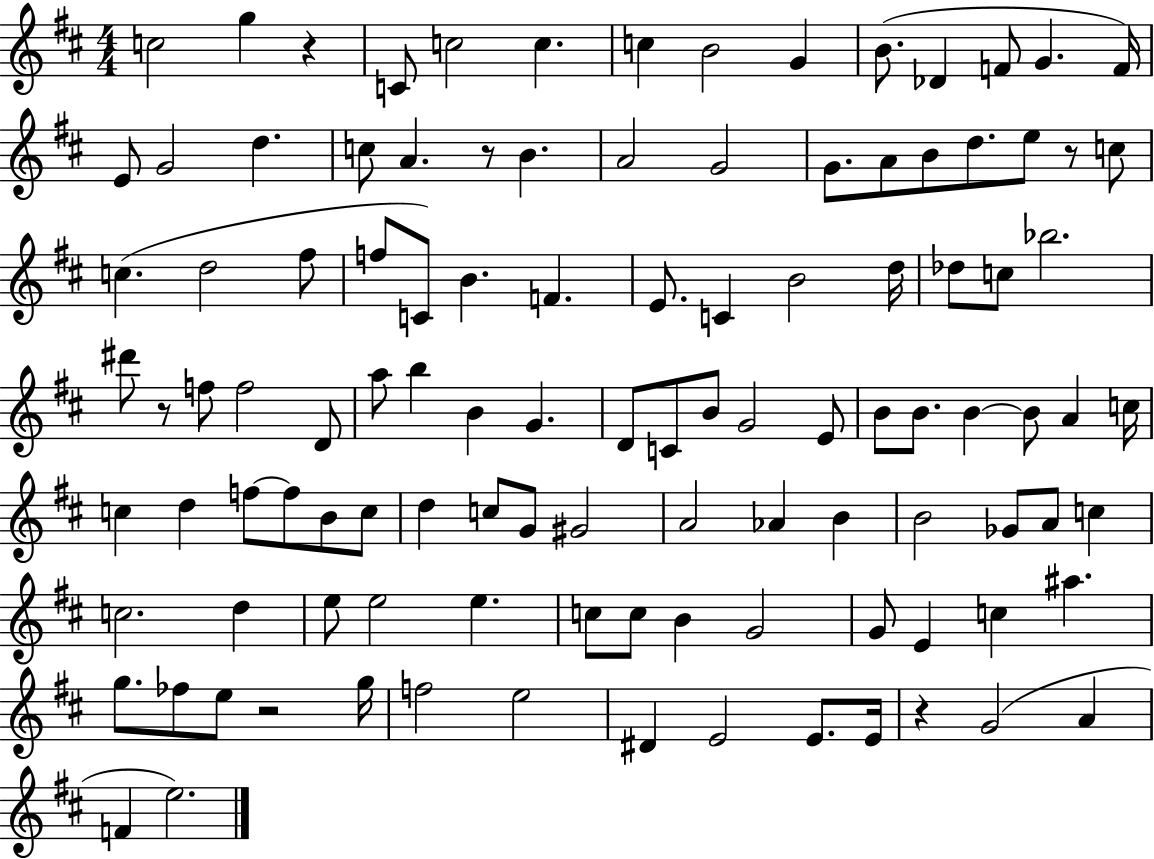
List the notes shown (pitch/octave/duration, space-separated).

C5/h G5/q R/q C4/e C5/h C5/q. C5/q B4/h G4/q B4/e. Db4/q F4/e G4/q. F4/s E4/e G4/h D5/q. C5/e A4/q. R/e B4/q. A4/h G4/h G4/e. A4/e B4/e D5/e. E5/e R/e C5/e C5/q. D5/h F#5/e F5/e C4/e B4/q. F4/q. E4/e. C4/q B4/h D5/s Db5/e C5/e Bb5/h. D#6/e R/e F5/e F5/h D4/e A5/e B5/q B4/q G4/q. D4/e C4/e B4/e G4/h E4/e B4/e B4/e. B4/q B4/e A4/q C5/s C5/q D5/q F5/e F5/e B4/e C5/e D5/q C5/e G4/e G#4/h A4/h Ab4/q B4/q B4/h Gb4/e A4/e C5/q C5/h. D5/q E5/e E5/h E5/q. C5/e C5/e B4/q G4/h G4/e E4/q C5/q A#5/q. G5/e. Fb5/e E5/e R/h G5/s F5/h E5/h D#4/q E4/h E4/e. E4/s R/q G4/h A4/q F4/q E5/h.